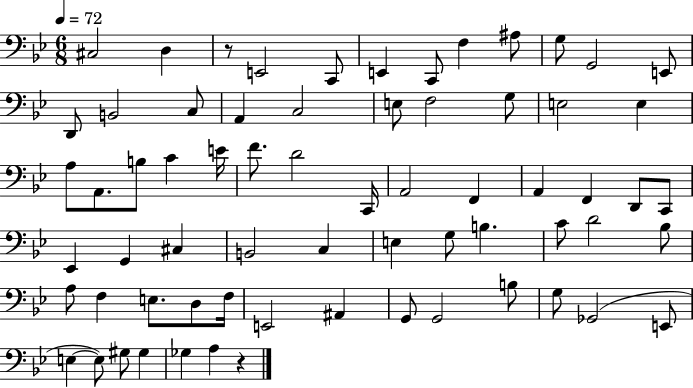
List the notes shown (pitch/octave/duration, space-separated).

C#3/h D3/q R/e E2/h C2/e E2/q C2/e F3/q A#3/e G3/e G2/h E2/e D2/e B2/h C3/e A2/q C3/h E3/e F3/h G3/e E3/h E3/q A3/e A2/e. B3/e C4/q E4/s F4/e. D4/h C2/s A2/h F2/q A2/q F2/q D2/e C2/e Eb2/q G2/q C#3/q B2/h C3/q E3/q G3/e B3/q. C4/e D4/h Bb3/e A3/e F3/q E3/e. D3/e F3/s E2/h A#2/q G2/e G2/h B3/e G3/e Gb2/h E2/e E3/q E3/e G#3/e G#3/q Gb3/q A3/q R/q